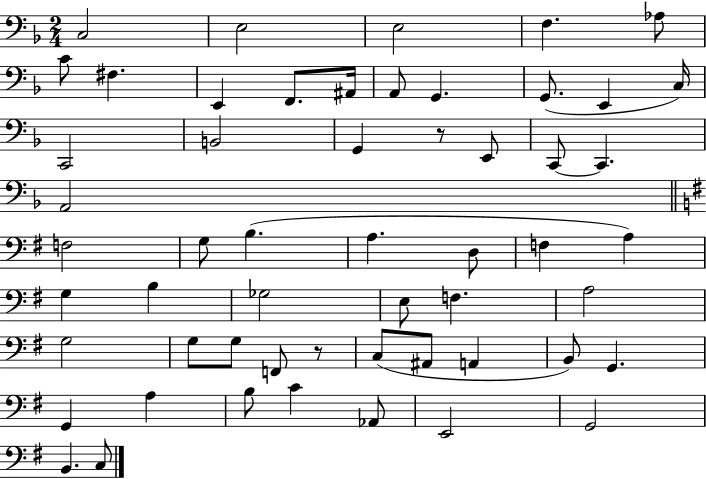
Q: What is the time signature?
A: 2/4